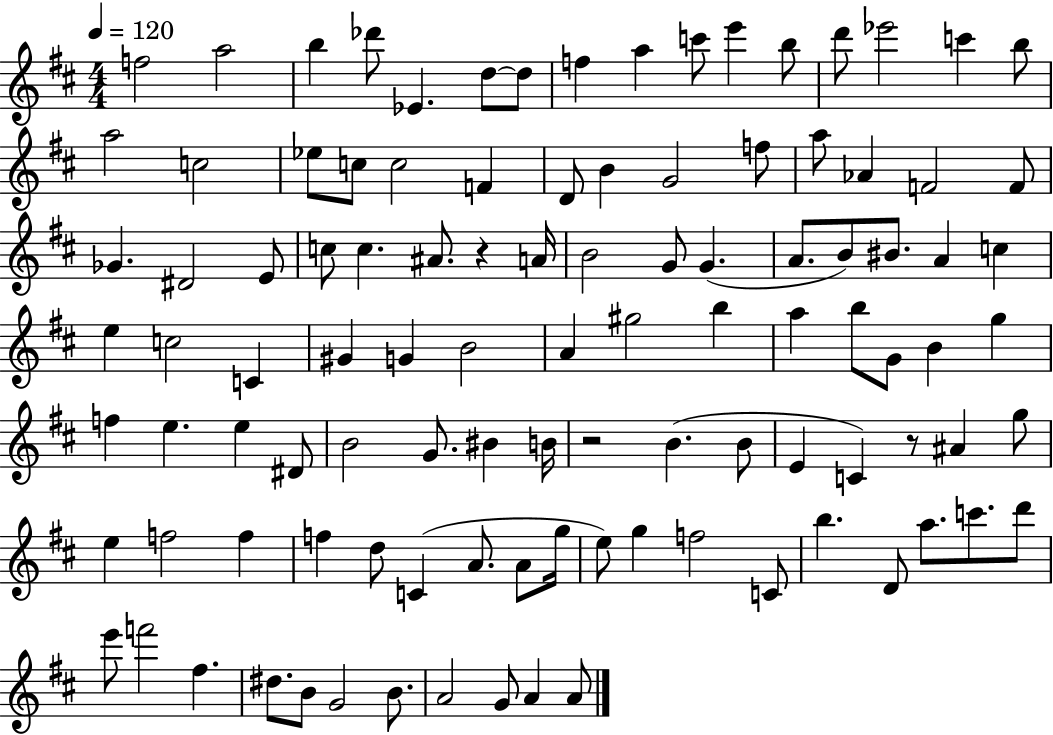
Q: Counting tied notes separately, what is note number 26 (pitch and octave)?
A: F5